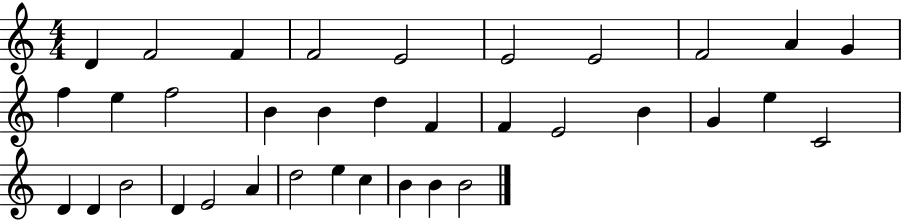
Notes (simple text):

D4/q F4/h F4/q F4/h E4/h E4/h E4/h F4/h A4/q G4/q F5/q E5/q F5/h B4/q B4/q D5/q F4/q F4/q E4/h B4/q G4/q E5/q C4/h D4/q D4/q B4/h D4/q E4/h A4/q D5/h E5/q C5/q B4/q B4/q B4/h